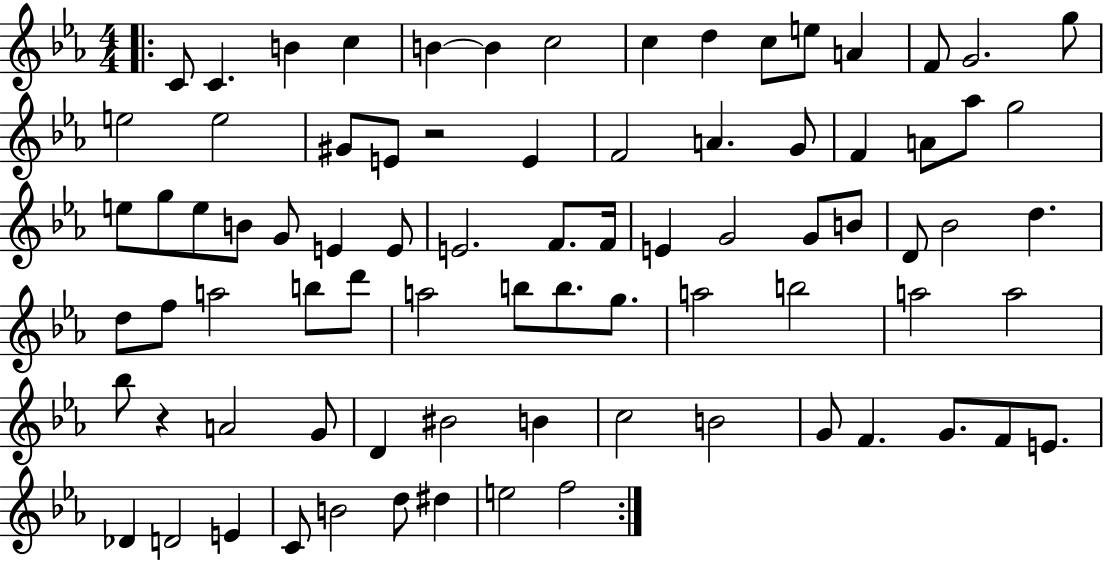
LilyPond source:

{
  \clef treble
  \numericTimeSignature
  \time 4/4
  \key ees \major
  \repeat volta 2 { \bar ".|:" c'8 c'4. b'4 c''4 | b'4~ b'4 c''2 | c''4 d''4 c''8 e''8 a'4 | f'8 g'2. g''8 | \break e''2 e''2 | gis'8 e'8 r2 e'4 | f'2 a'4. g'8 | f'4 a'8 aes''8 g''2 | \break e''8 g''8 e''8 b'8 g'8 e'4 e'8 | e'2. f'8. f'16 | e'4 g'2 g'8 b'8 | d'8 bes'2 d''4. | \break d''8 f''8 a''2 b''8 d'''8 | a''2 b''8 b''8. g''8. | a''2 b''2 | a''2 a''2 | \break bes''8 r4 a'2 g'8 | d'4 bis'2 b'4 | c''2 b'2 | g'8 f'4. g'8. f'8 e'8. | \break des'4 d'2 e'4 | c'8 b'2 d''8 dis''4 | e''2 f''2 | }
}